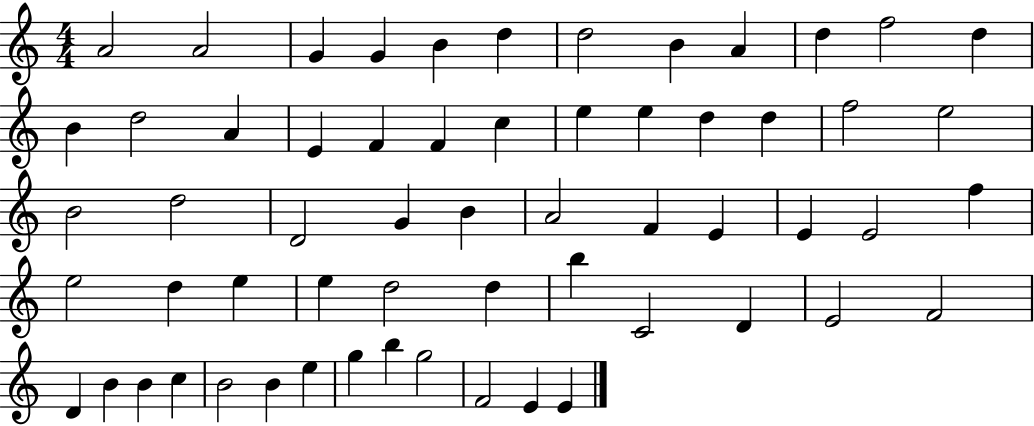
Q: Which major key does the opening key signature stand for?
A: C major